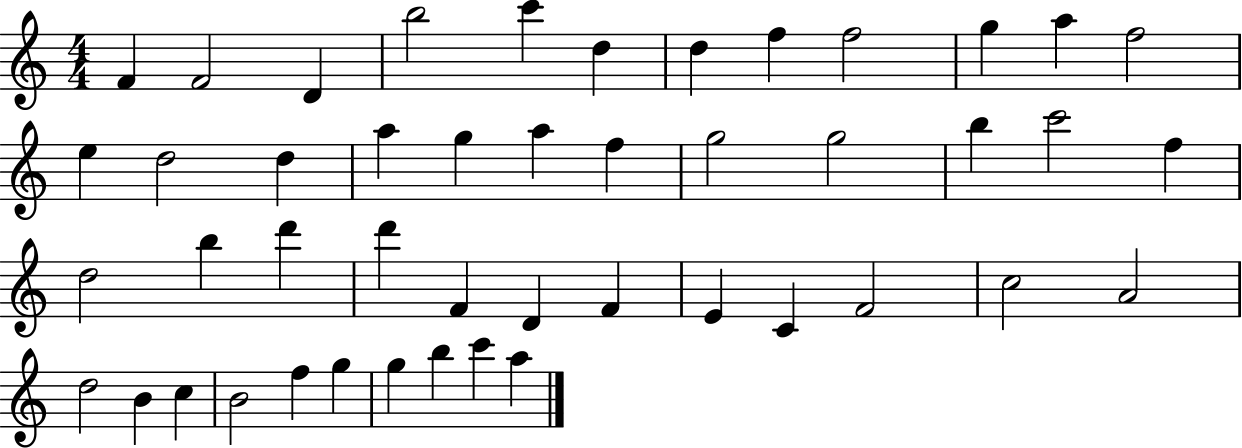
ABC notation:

X:1
T:
M:4/4
L:1/8
K:C
F2 F4 D2 | b4 c'2 d2 | d2 f2 f4 | g2 a2 f4 |
e2 d4 d2 | a2 g2 a2 f2 | g4 g4 | b2 c'4 f2 |
d4 b2 d'2 | d'2 F2 D2 F2 | E2 C2 F4 | c4 A4 |
d4 B2 c2 | B4 f2 g2 | g2 b2 c'2 a2 |]